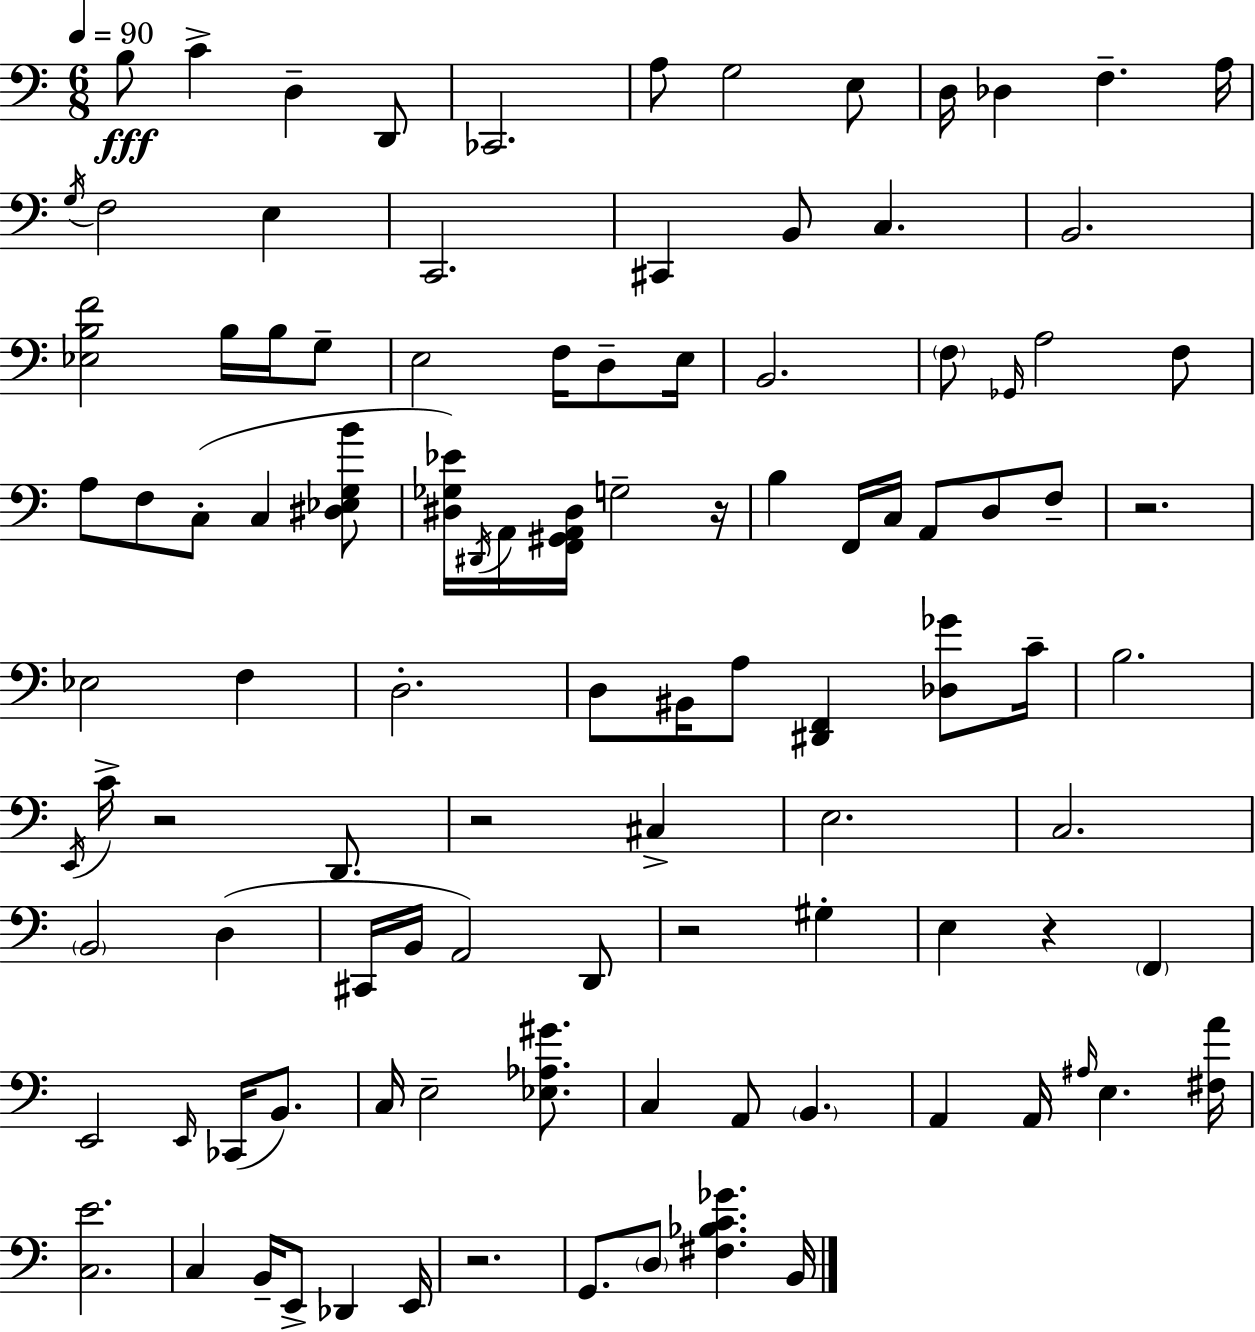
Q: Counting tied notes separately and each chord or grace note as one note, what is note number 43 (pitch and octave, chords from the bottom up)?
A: G3